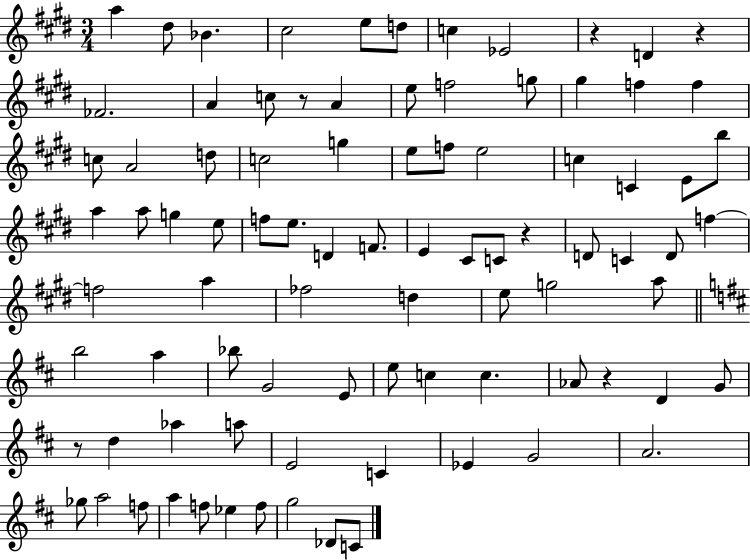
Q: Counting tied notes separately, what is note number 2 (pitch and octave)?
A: D#5